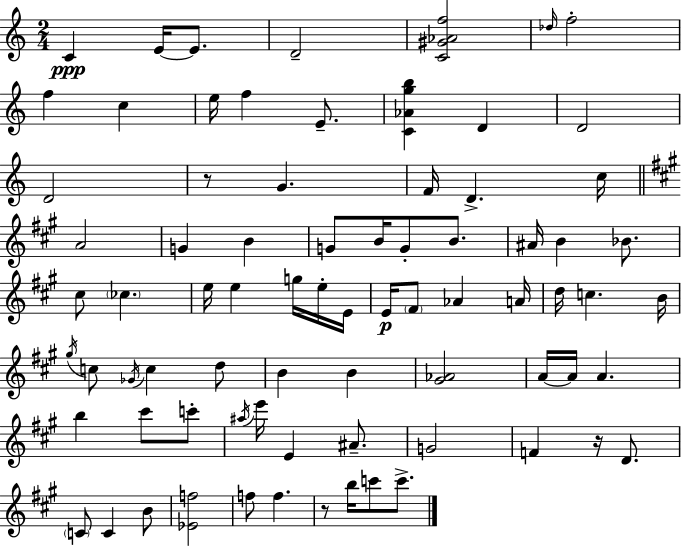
{
  \clef treble
  \numericTimeSignature
  \time 2/4
  \key c \major
  c'4\ppp e'16~ e'8. | d'2-- | <c' gis' aes' f''>2 | \grace { des''16 } f''2-. | \break f''4 c''4 | e''16 f''4 e'8.-- | <c' aes' g'' b''>4 d'4 | d'2 | \break d'2 | r8 g'4. | f'16 d'4.-> c''16 | \bar "||" \break \key a \major a'2 | g'4 b'4 | g'8 b'16 g'8-. b'8. | ais'16 b'4 bes'8. | \break cis''8 \parenthesize ces''4. | e''16 e''4 g''16 e''16-. e'16 | e'16\p \parenthesize fis'8 aes'4 a'16 | d''16 c''4. b'16 | \break \acciaccatura { gis''16 } c''8 \acciaccatura { ges'16 } c''4 d''8 | b'4 b'4 | <gis' aes'>2 | a'16~ a'16 a'4. | \break b''4 cis'''8 c'''8-. | \acciaccatura { ais''16 } e'''16 e'4 ais'8.-- | g'2 | f'4 r16 d'8. | \break \parenthesize c'8 c'4 b'8 | <ees' f''>2 | f''8 f''4. | r8 b''16 c'''8 c'''8.-> | \break \bar "|."
}